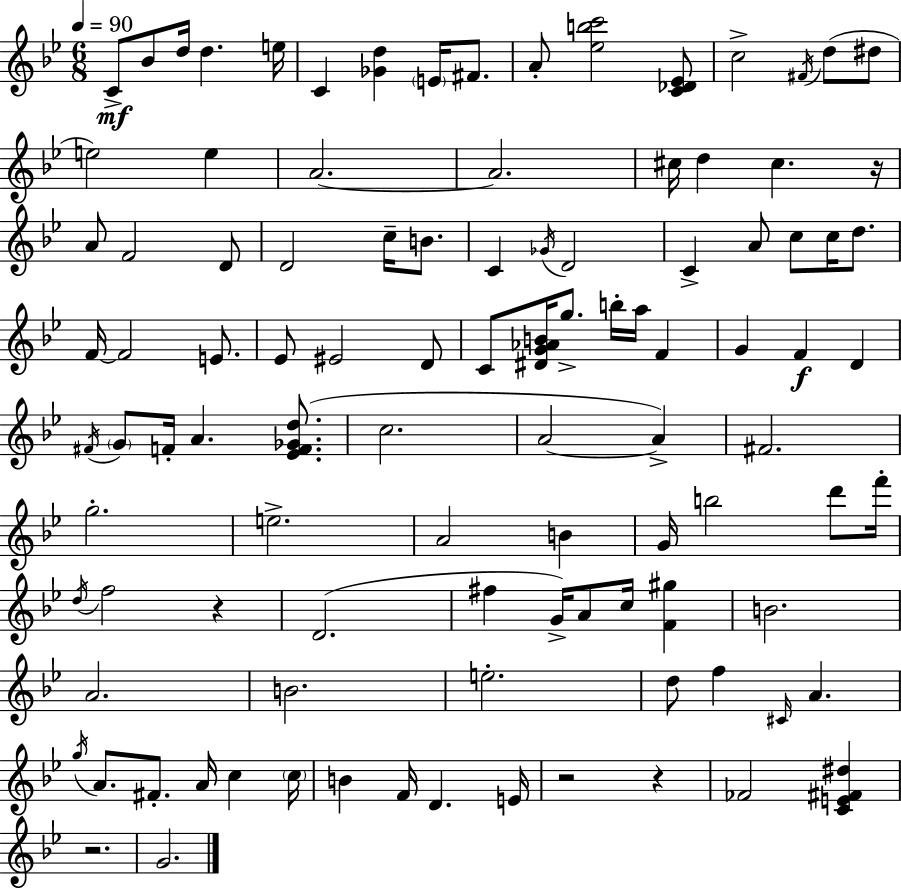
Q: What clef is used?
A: treble